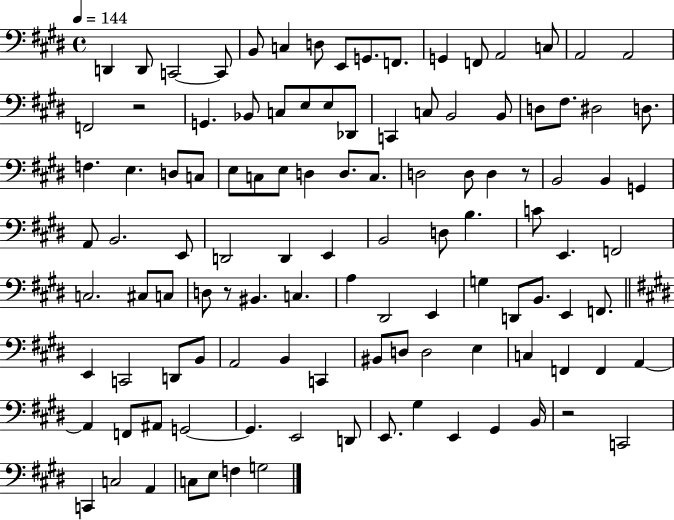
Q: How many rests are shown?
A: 4